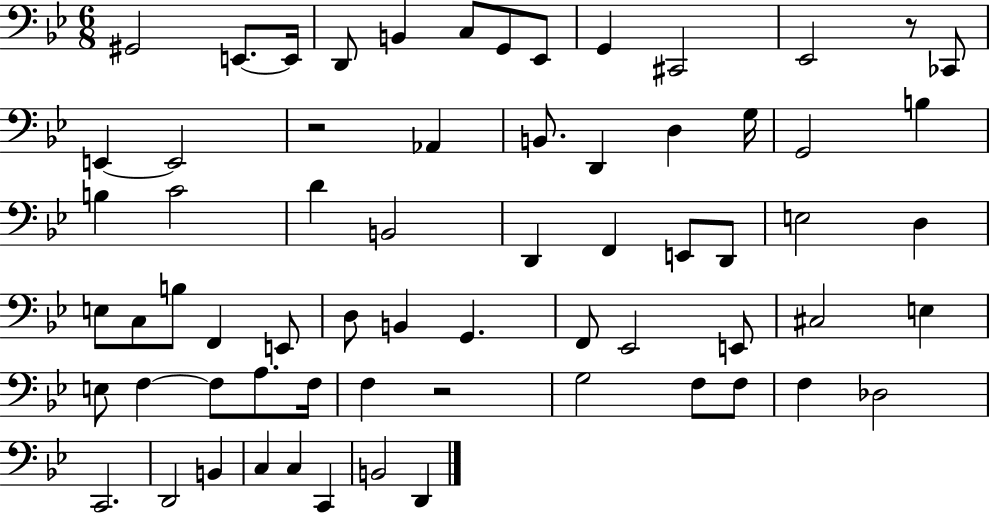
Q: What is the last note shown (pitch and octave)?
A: D2